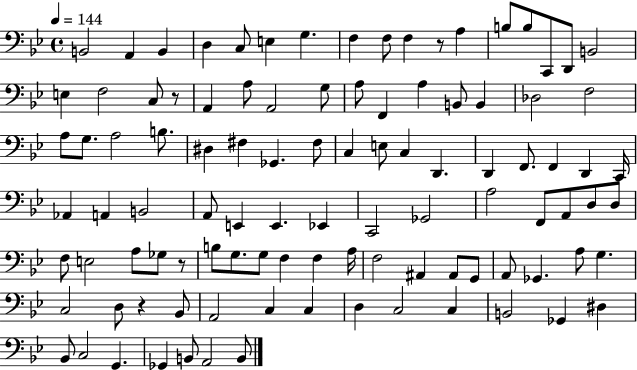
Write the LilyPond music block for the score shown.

{
  \clef bass
  \time 4/4
  \defaultTimeSignature
  \key bes \major
  \tempo 4 = 144
  b,2 a,4 b,4 | d4 c8 e4 g4. | f4 f8 f4 r8 a4 | b8 b8 c,8 d,8 b,2 | \break e4 f2 c8 r8 | a,4 a8 a,2 g8 | a8 f,4 a4 b,8 b,4 | des2 f2 | \break a8 g8. a2 b8. | dis4 fis4 ges,4. fis8 | c4 e8 c4 d,4. | d,4 f,8. f,4 d,4 c,16 | \break aes,4 a,4 b,2 | a,8 e,4 e,4. ees,4 | c,2 ges,2 | a2 f,8 a,8 d8 d8 | \break f8 e2 a8 ges8 r8 | b8 g8. g8 f4 f4 a16 | f2 ais,4 ais,8 g,8 | a,8 ges,4. a8 g4. | \break c2 d8 r4 bes,8 | a,2 c4 c4 | d4 c2 c4 | b,2 ges,4 dis4 | \break bes,8 c2 g,4. | ges,4 b,8 a,2 b,8 | \bar "|."
}